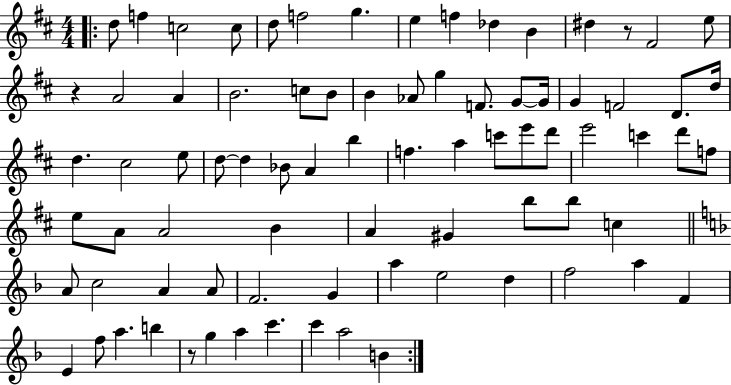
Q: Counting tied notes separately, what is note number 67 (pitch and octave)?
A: F4